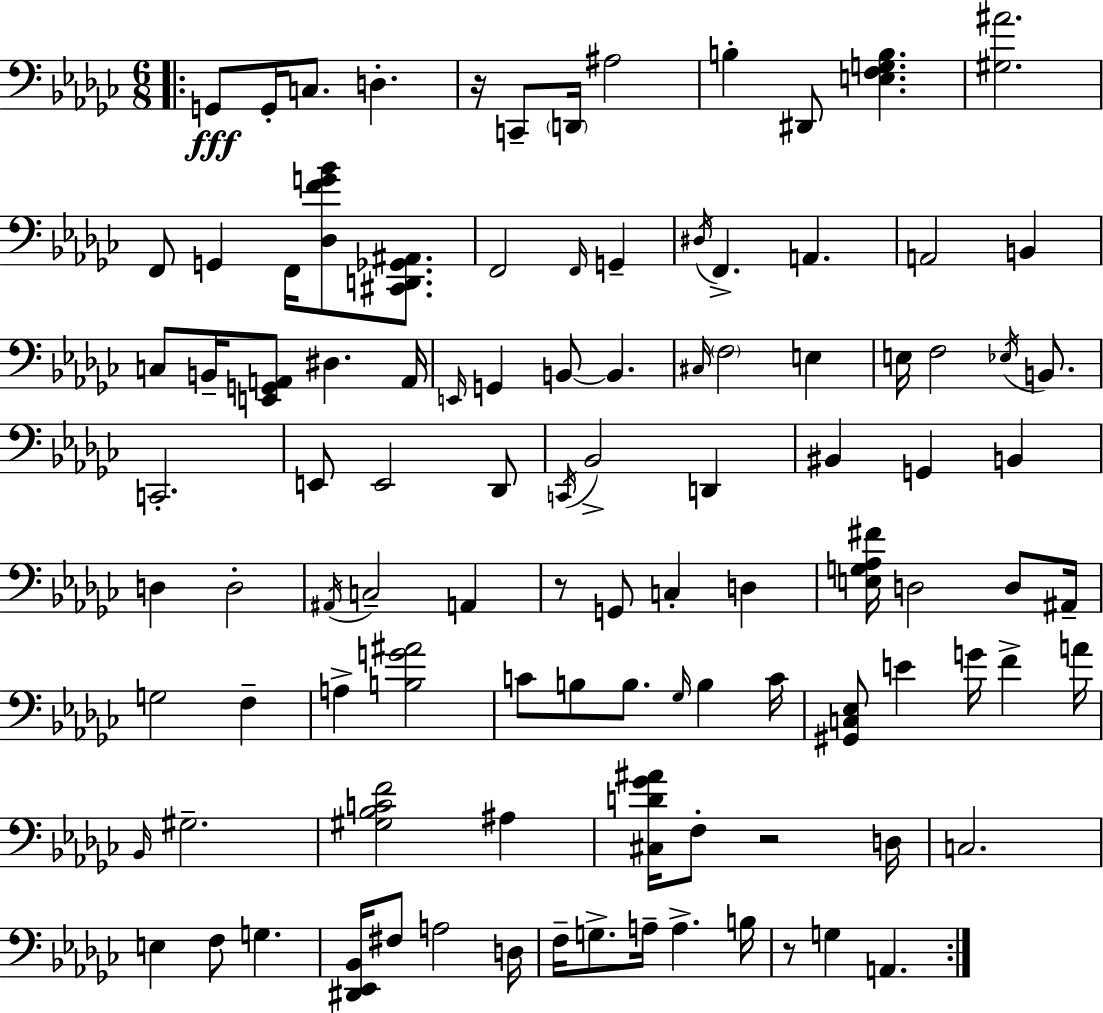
{
  \clef bass
  \numericTimeSignature
  \time 6/8
  \key ees \minor
  \repeat volta 2 { \bar ".|:" g,8\fff g,16-. c8. d4.-. | r16 c,8-- \parenthesize d,16 ais2 | b4-. dis,8 <e f g b>4. | <gis ais'>2. | \break f,8 g,4 f,16 <des f' g' bes'>8 <cis, d, ges, ais,>8. | f,2 \grace { f,16 } g,4-- | \acciaccatura { dis16 } f,4.-> a,4. | a,2 b,4 | \break c8 b,16-- <e, g, a,>8 dis4. a,16 | \grace { e,16 } g,4 b,8~ b,4. | \grace { cis16 } \parenthesize f2 e4 | e16 f2 \acciaccatura { ees16 } b,8. | \break c,2.-. | e,8 e,2 des,8 | \acciaccatura { c,16 } bes,2-> d,4 | bis,4 g,4 b,4 | \break d4 d2-. | \acciaccatura { ais,16 } c2-- a,4 | r8 g,8 c4-. d4 | <e g aes fis'>16 d2 d8 ais,16-- | \break g2 f4-- | a4-> <b g' ais'>2 | c'8 b8 b8. \grace { ges16 } b4 c'16 | <gis, c ees>8 e'4 g'16 f'4-> a'16 | \break \grace { bes,16 } gis2.-- | <gis bes c' f'>2 ais4 | <cis d' ges' ais'>16 f8-. r2 d16 | c2. | \break e4 f8 g4. | <dis, ees, bes,>16 fis8 a2 d16 | f16-- g8.-> a16-- a4.-> b16 | r8 g4 a,4. | \break }
}